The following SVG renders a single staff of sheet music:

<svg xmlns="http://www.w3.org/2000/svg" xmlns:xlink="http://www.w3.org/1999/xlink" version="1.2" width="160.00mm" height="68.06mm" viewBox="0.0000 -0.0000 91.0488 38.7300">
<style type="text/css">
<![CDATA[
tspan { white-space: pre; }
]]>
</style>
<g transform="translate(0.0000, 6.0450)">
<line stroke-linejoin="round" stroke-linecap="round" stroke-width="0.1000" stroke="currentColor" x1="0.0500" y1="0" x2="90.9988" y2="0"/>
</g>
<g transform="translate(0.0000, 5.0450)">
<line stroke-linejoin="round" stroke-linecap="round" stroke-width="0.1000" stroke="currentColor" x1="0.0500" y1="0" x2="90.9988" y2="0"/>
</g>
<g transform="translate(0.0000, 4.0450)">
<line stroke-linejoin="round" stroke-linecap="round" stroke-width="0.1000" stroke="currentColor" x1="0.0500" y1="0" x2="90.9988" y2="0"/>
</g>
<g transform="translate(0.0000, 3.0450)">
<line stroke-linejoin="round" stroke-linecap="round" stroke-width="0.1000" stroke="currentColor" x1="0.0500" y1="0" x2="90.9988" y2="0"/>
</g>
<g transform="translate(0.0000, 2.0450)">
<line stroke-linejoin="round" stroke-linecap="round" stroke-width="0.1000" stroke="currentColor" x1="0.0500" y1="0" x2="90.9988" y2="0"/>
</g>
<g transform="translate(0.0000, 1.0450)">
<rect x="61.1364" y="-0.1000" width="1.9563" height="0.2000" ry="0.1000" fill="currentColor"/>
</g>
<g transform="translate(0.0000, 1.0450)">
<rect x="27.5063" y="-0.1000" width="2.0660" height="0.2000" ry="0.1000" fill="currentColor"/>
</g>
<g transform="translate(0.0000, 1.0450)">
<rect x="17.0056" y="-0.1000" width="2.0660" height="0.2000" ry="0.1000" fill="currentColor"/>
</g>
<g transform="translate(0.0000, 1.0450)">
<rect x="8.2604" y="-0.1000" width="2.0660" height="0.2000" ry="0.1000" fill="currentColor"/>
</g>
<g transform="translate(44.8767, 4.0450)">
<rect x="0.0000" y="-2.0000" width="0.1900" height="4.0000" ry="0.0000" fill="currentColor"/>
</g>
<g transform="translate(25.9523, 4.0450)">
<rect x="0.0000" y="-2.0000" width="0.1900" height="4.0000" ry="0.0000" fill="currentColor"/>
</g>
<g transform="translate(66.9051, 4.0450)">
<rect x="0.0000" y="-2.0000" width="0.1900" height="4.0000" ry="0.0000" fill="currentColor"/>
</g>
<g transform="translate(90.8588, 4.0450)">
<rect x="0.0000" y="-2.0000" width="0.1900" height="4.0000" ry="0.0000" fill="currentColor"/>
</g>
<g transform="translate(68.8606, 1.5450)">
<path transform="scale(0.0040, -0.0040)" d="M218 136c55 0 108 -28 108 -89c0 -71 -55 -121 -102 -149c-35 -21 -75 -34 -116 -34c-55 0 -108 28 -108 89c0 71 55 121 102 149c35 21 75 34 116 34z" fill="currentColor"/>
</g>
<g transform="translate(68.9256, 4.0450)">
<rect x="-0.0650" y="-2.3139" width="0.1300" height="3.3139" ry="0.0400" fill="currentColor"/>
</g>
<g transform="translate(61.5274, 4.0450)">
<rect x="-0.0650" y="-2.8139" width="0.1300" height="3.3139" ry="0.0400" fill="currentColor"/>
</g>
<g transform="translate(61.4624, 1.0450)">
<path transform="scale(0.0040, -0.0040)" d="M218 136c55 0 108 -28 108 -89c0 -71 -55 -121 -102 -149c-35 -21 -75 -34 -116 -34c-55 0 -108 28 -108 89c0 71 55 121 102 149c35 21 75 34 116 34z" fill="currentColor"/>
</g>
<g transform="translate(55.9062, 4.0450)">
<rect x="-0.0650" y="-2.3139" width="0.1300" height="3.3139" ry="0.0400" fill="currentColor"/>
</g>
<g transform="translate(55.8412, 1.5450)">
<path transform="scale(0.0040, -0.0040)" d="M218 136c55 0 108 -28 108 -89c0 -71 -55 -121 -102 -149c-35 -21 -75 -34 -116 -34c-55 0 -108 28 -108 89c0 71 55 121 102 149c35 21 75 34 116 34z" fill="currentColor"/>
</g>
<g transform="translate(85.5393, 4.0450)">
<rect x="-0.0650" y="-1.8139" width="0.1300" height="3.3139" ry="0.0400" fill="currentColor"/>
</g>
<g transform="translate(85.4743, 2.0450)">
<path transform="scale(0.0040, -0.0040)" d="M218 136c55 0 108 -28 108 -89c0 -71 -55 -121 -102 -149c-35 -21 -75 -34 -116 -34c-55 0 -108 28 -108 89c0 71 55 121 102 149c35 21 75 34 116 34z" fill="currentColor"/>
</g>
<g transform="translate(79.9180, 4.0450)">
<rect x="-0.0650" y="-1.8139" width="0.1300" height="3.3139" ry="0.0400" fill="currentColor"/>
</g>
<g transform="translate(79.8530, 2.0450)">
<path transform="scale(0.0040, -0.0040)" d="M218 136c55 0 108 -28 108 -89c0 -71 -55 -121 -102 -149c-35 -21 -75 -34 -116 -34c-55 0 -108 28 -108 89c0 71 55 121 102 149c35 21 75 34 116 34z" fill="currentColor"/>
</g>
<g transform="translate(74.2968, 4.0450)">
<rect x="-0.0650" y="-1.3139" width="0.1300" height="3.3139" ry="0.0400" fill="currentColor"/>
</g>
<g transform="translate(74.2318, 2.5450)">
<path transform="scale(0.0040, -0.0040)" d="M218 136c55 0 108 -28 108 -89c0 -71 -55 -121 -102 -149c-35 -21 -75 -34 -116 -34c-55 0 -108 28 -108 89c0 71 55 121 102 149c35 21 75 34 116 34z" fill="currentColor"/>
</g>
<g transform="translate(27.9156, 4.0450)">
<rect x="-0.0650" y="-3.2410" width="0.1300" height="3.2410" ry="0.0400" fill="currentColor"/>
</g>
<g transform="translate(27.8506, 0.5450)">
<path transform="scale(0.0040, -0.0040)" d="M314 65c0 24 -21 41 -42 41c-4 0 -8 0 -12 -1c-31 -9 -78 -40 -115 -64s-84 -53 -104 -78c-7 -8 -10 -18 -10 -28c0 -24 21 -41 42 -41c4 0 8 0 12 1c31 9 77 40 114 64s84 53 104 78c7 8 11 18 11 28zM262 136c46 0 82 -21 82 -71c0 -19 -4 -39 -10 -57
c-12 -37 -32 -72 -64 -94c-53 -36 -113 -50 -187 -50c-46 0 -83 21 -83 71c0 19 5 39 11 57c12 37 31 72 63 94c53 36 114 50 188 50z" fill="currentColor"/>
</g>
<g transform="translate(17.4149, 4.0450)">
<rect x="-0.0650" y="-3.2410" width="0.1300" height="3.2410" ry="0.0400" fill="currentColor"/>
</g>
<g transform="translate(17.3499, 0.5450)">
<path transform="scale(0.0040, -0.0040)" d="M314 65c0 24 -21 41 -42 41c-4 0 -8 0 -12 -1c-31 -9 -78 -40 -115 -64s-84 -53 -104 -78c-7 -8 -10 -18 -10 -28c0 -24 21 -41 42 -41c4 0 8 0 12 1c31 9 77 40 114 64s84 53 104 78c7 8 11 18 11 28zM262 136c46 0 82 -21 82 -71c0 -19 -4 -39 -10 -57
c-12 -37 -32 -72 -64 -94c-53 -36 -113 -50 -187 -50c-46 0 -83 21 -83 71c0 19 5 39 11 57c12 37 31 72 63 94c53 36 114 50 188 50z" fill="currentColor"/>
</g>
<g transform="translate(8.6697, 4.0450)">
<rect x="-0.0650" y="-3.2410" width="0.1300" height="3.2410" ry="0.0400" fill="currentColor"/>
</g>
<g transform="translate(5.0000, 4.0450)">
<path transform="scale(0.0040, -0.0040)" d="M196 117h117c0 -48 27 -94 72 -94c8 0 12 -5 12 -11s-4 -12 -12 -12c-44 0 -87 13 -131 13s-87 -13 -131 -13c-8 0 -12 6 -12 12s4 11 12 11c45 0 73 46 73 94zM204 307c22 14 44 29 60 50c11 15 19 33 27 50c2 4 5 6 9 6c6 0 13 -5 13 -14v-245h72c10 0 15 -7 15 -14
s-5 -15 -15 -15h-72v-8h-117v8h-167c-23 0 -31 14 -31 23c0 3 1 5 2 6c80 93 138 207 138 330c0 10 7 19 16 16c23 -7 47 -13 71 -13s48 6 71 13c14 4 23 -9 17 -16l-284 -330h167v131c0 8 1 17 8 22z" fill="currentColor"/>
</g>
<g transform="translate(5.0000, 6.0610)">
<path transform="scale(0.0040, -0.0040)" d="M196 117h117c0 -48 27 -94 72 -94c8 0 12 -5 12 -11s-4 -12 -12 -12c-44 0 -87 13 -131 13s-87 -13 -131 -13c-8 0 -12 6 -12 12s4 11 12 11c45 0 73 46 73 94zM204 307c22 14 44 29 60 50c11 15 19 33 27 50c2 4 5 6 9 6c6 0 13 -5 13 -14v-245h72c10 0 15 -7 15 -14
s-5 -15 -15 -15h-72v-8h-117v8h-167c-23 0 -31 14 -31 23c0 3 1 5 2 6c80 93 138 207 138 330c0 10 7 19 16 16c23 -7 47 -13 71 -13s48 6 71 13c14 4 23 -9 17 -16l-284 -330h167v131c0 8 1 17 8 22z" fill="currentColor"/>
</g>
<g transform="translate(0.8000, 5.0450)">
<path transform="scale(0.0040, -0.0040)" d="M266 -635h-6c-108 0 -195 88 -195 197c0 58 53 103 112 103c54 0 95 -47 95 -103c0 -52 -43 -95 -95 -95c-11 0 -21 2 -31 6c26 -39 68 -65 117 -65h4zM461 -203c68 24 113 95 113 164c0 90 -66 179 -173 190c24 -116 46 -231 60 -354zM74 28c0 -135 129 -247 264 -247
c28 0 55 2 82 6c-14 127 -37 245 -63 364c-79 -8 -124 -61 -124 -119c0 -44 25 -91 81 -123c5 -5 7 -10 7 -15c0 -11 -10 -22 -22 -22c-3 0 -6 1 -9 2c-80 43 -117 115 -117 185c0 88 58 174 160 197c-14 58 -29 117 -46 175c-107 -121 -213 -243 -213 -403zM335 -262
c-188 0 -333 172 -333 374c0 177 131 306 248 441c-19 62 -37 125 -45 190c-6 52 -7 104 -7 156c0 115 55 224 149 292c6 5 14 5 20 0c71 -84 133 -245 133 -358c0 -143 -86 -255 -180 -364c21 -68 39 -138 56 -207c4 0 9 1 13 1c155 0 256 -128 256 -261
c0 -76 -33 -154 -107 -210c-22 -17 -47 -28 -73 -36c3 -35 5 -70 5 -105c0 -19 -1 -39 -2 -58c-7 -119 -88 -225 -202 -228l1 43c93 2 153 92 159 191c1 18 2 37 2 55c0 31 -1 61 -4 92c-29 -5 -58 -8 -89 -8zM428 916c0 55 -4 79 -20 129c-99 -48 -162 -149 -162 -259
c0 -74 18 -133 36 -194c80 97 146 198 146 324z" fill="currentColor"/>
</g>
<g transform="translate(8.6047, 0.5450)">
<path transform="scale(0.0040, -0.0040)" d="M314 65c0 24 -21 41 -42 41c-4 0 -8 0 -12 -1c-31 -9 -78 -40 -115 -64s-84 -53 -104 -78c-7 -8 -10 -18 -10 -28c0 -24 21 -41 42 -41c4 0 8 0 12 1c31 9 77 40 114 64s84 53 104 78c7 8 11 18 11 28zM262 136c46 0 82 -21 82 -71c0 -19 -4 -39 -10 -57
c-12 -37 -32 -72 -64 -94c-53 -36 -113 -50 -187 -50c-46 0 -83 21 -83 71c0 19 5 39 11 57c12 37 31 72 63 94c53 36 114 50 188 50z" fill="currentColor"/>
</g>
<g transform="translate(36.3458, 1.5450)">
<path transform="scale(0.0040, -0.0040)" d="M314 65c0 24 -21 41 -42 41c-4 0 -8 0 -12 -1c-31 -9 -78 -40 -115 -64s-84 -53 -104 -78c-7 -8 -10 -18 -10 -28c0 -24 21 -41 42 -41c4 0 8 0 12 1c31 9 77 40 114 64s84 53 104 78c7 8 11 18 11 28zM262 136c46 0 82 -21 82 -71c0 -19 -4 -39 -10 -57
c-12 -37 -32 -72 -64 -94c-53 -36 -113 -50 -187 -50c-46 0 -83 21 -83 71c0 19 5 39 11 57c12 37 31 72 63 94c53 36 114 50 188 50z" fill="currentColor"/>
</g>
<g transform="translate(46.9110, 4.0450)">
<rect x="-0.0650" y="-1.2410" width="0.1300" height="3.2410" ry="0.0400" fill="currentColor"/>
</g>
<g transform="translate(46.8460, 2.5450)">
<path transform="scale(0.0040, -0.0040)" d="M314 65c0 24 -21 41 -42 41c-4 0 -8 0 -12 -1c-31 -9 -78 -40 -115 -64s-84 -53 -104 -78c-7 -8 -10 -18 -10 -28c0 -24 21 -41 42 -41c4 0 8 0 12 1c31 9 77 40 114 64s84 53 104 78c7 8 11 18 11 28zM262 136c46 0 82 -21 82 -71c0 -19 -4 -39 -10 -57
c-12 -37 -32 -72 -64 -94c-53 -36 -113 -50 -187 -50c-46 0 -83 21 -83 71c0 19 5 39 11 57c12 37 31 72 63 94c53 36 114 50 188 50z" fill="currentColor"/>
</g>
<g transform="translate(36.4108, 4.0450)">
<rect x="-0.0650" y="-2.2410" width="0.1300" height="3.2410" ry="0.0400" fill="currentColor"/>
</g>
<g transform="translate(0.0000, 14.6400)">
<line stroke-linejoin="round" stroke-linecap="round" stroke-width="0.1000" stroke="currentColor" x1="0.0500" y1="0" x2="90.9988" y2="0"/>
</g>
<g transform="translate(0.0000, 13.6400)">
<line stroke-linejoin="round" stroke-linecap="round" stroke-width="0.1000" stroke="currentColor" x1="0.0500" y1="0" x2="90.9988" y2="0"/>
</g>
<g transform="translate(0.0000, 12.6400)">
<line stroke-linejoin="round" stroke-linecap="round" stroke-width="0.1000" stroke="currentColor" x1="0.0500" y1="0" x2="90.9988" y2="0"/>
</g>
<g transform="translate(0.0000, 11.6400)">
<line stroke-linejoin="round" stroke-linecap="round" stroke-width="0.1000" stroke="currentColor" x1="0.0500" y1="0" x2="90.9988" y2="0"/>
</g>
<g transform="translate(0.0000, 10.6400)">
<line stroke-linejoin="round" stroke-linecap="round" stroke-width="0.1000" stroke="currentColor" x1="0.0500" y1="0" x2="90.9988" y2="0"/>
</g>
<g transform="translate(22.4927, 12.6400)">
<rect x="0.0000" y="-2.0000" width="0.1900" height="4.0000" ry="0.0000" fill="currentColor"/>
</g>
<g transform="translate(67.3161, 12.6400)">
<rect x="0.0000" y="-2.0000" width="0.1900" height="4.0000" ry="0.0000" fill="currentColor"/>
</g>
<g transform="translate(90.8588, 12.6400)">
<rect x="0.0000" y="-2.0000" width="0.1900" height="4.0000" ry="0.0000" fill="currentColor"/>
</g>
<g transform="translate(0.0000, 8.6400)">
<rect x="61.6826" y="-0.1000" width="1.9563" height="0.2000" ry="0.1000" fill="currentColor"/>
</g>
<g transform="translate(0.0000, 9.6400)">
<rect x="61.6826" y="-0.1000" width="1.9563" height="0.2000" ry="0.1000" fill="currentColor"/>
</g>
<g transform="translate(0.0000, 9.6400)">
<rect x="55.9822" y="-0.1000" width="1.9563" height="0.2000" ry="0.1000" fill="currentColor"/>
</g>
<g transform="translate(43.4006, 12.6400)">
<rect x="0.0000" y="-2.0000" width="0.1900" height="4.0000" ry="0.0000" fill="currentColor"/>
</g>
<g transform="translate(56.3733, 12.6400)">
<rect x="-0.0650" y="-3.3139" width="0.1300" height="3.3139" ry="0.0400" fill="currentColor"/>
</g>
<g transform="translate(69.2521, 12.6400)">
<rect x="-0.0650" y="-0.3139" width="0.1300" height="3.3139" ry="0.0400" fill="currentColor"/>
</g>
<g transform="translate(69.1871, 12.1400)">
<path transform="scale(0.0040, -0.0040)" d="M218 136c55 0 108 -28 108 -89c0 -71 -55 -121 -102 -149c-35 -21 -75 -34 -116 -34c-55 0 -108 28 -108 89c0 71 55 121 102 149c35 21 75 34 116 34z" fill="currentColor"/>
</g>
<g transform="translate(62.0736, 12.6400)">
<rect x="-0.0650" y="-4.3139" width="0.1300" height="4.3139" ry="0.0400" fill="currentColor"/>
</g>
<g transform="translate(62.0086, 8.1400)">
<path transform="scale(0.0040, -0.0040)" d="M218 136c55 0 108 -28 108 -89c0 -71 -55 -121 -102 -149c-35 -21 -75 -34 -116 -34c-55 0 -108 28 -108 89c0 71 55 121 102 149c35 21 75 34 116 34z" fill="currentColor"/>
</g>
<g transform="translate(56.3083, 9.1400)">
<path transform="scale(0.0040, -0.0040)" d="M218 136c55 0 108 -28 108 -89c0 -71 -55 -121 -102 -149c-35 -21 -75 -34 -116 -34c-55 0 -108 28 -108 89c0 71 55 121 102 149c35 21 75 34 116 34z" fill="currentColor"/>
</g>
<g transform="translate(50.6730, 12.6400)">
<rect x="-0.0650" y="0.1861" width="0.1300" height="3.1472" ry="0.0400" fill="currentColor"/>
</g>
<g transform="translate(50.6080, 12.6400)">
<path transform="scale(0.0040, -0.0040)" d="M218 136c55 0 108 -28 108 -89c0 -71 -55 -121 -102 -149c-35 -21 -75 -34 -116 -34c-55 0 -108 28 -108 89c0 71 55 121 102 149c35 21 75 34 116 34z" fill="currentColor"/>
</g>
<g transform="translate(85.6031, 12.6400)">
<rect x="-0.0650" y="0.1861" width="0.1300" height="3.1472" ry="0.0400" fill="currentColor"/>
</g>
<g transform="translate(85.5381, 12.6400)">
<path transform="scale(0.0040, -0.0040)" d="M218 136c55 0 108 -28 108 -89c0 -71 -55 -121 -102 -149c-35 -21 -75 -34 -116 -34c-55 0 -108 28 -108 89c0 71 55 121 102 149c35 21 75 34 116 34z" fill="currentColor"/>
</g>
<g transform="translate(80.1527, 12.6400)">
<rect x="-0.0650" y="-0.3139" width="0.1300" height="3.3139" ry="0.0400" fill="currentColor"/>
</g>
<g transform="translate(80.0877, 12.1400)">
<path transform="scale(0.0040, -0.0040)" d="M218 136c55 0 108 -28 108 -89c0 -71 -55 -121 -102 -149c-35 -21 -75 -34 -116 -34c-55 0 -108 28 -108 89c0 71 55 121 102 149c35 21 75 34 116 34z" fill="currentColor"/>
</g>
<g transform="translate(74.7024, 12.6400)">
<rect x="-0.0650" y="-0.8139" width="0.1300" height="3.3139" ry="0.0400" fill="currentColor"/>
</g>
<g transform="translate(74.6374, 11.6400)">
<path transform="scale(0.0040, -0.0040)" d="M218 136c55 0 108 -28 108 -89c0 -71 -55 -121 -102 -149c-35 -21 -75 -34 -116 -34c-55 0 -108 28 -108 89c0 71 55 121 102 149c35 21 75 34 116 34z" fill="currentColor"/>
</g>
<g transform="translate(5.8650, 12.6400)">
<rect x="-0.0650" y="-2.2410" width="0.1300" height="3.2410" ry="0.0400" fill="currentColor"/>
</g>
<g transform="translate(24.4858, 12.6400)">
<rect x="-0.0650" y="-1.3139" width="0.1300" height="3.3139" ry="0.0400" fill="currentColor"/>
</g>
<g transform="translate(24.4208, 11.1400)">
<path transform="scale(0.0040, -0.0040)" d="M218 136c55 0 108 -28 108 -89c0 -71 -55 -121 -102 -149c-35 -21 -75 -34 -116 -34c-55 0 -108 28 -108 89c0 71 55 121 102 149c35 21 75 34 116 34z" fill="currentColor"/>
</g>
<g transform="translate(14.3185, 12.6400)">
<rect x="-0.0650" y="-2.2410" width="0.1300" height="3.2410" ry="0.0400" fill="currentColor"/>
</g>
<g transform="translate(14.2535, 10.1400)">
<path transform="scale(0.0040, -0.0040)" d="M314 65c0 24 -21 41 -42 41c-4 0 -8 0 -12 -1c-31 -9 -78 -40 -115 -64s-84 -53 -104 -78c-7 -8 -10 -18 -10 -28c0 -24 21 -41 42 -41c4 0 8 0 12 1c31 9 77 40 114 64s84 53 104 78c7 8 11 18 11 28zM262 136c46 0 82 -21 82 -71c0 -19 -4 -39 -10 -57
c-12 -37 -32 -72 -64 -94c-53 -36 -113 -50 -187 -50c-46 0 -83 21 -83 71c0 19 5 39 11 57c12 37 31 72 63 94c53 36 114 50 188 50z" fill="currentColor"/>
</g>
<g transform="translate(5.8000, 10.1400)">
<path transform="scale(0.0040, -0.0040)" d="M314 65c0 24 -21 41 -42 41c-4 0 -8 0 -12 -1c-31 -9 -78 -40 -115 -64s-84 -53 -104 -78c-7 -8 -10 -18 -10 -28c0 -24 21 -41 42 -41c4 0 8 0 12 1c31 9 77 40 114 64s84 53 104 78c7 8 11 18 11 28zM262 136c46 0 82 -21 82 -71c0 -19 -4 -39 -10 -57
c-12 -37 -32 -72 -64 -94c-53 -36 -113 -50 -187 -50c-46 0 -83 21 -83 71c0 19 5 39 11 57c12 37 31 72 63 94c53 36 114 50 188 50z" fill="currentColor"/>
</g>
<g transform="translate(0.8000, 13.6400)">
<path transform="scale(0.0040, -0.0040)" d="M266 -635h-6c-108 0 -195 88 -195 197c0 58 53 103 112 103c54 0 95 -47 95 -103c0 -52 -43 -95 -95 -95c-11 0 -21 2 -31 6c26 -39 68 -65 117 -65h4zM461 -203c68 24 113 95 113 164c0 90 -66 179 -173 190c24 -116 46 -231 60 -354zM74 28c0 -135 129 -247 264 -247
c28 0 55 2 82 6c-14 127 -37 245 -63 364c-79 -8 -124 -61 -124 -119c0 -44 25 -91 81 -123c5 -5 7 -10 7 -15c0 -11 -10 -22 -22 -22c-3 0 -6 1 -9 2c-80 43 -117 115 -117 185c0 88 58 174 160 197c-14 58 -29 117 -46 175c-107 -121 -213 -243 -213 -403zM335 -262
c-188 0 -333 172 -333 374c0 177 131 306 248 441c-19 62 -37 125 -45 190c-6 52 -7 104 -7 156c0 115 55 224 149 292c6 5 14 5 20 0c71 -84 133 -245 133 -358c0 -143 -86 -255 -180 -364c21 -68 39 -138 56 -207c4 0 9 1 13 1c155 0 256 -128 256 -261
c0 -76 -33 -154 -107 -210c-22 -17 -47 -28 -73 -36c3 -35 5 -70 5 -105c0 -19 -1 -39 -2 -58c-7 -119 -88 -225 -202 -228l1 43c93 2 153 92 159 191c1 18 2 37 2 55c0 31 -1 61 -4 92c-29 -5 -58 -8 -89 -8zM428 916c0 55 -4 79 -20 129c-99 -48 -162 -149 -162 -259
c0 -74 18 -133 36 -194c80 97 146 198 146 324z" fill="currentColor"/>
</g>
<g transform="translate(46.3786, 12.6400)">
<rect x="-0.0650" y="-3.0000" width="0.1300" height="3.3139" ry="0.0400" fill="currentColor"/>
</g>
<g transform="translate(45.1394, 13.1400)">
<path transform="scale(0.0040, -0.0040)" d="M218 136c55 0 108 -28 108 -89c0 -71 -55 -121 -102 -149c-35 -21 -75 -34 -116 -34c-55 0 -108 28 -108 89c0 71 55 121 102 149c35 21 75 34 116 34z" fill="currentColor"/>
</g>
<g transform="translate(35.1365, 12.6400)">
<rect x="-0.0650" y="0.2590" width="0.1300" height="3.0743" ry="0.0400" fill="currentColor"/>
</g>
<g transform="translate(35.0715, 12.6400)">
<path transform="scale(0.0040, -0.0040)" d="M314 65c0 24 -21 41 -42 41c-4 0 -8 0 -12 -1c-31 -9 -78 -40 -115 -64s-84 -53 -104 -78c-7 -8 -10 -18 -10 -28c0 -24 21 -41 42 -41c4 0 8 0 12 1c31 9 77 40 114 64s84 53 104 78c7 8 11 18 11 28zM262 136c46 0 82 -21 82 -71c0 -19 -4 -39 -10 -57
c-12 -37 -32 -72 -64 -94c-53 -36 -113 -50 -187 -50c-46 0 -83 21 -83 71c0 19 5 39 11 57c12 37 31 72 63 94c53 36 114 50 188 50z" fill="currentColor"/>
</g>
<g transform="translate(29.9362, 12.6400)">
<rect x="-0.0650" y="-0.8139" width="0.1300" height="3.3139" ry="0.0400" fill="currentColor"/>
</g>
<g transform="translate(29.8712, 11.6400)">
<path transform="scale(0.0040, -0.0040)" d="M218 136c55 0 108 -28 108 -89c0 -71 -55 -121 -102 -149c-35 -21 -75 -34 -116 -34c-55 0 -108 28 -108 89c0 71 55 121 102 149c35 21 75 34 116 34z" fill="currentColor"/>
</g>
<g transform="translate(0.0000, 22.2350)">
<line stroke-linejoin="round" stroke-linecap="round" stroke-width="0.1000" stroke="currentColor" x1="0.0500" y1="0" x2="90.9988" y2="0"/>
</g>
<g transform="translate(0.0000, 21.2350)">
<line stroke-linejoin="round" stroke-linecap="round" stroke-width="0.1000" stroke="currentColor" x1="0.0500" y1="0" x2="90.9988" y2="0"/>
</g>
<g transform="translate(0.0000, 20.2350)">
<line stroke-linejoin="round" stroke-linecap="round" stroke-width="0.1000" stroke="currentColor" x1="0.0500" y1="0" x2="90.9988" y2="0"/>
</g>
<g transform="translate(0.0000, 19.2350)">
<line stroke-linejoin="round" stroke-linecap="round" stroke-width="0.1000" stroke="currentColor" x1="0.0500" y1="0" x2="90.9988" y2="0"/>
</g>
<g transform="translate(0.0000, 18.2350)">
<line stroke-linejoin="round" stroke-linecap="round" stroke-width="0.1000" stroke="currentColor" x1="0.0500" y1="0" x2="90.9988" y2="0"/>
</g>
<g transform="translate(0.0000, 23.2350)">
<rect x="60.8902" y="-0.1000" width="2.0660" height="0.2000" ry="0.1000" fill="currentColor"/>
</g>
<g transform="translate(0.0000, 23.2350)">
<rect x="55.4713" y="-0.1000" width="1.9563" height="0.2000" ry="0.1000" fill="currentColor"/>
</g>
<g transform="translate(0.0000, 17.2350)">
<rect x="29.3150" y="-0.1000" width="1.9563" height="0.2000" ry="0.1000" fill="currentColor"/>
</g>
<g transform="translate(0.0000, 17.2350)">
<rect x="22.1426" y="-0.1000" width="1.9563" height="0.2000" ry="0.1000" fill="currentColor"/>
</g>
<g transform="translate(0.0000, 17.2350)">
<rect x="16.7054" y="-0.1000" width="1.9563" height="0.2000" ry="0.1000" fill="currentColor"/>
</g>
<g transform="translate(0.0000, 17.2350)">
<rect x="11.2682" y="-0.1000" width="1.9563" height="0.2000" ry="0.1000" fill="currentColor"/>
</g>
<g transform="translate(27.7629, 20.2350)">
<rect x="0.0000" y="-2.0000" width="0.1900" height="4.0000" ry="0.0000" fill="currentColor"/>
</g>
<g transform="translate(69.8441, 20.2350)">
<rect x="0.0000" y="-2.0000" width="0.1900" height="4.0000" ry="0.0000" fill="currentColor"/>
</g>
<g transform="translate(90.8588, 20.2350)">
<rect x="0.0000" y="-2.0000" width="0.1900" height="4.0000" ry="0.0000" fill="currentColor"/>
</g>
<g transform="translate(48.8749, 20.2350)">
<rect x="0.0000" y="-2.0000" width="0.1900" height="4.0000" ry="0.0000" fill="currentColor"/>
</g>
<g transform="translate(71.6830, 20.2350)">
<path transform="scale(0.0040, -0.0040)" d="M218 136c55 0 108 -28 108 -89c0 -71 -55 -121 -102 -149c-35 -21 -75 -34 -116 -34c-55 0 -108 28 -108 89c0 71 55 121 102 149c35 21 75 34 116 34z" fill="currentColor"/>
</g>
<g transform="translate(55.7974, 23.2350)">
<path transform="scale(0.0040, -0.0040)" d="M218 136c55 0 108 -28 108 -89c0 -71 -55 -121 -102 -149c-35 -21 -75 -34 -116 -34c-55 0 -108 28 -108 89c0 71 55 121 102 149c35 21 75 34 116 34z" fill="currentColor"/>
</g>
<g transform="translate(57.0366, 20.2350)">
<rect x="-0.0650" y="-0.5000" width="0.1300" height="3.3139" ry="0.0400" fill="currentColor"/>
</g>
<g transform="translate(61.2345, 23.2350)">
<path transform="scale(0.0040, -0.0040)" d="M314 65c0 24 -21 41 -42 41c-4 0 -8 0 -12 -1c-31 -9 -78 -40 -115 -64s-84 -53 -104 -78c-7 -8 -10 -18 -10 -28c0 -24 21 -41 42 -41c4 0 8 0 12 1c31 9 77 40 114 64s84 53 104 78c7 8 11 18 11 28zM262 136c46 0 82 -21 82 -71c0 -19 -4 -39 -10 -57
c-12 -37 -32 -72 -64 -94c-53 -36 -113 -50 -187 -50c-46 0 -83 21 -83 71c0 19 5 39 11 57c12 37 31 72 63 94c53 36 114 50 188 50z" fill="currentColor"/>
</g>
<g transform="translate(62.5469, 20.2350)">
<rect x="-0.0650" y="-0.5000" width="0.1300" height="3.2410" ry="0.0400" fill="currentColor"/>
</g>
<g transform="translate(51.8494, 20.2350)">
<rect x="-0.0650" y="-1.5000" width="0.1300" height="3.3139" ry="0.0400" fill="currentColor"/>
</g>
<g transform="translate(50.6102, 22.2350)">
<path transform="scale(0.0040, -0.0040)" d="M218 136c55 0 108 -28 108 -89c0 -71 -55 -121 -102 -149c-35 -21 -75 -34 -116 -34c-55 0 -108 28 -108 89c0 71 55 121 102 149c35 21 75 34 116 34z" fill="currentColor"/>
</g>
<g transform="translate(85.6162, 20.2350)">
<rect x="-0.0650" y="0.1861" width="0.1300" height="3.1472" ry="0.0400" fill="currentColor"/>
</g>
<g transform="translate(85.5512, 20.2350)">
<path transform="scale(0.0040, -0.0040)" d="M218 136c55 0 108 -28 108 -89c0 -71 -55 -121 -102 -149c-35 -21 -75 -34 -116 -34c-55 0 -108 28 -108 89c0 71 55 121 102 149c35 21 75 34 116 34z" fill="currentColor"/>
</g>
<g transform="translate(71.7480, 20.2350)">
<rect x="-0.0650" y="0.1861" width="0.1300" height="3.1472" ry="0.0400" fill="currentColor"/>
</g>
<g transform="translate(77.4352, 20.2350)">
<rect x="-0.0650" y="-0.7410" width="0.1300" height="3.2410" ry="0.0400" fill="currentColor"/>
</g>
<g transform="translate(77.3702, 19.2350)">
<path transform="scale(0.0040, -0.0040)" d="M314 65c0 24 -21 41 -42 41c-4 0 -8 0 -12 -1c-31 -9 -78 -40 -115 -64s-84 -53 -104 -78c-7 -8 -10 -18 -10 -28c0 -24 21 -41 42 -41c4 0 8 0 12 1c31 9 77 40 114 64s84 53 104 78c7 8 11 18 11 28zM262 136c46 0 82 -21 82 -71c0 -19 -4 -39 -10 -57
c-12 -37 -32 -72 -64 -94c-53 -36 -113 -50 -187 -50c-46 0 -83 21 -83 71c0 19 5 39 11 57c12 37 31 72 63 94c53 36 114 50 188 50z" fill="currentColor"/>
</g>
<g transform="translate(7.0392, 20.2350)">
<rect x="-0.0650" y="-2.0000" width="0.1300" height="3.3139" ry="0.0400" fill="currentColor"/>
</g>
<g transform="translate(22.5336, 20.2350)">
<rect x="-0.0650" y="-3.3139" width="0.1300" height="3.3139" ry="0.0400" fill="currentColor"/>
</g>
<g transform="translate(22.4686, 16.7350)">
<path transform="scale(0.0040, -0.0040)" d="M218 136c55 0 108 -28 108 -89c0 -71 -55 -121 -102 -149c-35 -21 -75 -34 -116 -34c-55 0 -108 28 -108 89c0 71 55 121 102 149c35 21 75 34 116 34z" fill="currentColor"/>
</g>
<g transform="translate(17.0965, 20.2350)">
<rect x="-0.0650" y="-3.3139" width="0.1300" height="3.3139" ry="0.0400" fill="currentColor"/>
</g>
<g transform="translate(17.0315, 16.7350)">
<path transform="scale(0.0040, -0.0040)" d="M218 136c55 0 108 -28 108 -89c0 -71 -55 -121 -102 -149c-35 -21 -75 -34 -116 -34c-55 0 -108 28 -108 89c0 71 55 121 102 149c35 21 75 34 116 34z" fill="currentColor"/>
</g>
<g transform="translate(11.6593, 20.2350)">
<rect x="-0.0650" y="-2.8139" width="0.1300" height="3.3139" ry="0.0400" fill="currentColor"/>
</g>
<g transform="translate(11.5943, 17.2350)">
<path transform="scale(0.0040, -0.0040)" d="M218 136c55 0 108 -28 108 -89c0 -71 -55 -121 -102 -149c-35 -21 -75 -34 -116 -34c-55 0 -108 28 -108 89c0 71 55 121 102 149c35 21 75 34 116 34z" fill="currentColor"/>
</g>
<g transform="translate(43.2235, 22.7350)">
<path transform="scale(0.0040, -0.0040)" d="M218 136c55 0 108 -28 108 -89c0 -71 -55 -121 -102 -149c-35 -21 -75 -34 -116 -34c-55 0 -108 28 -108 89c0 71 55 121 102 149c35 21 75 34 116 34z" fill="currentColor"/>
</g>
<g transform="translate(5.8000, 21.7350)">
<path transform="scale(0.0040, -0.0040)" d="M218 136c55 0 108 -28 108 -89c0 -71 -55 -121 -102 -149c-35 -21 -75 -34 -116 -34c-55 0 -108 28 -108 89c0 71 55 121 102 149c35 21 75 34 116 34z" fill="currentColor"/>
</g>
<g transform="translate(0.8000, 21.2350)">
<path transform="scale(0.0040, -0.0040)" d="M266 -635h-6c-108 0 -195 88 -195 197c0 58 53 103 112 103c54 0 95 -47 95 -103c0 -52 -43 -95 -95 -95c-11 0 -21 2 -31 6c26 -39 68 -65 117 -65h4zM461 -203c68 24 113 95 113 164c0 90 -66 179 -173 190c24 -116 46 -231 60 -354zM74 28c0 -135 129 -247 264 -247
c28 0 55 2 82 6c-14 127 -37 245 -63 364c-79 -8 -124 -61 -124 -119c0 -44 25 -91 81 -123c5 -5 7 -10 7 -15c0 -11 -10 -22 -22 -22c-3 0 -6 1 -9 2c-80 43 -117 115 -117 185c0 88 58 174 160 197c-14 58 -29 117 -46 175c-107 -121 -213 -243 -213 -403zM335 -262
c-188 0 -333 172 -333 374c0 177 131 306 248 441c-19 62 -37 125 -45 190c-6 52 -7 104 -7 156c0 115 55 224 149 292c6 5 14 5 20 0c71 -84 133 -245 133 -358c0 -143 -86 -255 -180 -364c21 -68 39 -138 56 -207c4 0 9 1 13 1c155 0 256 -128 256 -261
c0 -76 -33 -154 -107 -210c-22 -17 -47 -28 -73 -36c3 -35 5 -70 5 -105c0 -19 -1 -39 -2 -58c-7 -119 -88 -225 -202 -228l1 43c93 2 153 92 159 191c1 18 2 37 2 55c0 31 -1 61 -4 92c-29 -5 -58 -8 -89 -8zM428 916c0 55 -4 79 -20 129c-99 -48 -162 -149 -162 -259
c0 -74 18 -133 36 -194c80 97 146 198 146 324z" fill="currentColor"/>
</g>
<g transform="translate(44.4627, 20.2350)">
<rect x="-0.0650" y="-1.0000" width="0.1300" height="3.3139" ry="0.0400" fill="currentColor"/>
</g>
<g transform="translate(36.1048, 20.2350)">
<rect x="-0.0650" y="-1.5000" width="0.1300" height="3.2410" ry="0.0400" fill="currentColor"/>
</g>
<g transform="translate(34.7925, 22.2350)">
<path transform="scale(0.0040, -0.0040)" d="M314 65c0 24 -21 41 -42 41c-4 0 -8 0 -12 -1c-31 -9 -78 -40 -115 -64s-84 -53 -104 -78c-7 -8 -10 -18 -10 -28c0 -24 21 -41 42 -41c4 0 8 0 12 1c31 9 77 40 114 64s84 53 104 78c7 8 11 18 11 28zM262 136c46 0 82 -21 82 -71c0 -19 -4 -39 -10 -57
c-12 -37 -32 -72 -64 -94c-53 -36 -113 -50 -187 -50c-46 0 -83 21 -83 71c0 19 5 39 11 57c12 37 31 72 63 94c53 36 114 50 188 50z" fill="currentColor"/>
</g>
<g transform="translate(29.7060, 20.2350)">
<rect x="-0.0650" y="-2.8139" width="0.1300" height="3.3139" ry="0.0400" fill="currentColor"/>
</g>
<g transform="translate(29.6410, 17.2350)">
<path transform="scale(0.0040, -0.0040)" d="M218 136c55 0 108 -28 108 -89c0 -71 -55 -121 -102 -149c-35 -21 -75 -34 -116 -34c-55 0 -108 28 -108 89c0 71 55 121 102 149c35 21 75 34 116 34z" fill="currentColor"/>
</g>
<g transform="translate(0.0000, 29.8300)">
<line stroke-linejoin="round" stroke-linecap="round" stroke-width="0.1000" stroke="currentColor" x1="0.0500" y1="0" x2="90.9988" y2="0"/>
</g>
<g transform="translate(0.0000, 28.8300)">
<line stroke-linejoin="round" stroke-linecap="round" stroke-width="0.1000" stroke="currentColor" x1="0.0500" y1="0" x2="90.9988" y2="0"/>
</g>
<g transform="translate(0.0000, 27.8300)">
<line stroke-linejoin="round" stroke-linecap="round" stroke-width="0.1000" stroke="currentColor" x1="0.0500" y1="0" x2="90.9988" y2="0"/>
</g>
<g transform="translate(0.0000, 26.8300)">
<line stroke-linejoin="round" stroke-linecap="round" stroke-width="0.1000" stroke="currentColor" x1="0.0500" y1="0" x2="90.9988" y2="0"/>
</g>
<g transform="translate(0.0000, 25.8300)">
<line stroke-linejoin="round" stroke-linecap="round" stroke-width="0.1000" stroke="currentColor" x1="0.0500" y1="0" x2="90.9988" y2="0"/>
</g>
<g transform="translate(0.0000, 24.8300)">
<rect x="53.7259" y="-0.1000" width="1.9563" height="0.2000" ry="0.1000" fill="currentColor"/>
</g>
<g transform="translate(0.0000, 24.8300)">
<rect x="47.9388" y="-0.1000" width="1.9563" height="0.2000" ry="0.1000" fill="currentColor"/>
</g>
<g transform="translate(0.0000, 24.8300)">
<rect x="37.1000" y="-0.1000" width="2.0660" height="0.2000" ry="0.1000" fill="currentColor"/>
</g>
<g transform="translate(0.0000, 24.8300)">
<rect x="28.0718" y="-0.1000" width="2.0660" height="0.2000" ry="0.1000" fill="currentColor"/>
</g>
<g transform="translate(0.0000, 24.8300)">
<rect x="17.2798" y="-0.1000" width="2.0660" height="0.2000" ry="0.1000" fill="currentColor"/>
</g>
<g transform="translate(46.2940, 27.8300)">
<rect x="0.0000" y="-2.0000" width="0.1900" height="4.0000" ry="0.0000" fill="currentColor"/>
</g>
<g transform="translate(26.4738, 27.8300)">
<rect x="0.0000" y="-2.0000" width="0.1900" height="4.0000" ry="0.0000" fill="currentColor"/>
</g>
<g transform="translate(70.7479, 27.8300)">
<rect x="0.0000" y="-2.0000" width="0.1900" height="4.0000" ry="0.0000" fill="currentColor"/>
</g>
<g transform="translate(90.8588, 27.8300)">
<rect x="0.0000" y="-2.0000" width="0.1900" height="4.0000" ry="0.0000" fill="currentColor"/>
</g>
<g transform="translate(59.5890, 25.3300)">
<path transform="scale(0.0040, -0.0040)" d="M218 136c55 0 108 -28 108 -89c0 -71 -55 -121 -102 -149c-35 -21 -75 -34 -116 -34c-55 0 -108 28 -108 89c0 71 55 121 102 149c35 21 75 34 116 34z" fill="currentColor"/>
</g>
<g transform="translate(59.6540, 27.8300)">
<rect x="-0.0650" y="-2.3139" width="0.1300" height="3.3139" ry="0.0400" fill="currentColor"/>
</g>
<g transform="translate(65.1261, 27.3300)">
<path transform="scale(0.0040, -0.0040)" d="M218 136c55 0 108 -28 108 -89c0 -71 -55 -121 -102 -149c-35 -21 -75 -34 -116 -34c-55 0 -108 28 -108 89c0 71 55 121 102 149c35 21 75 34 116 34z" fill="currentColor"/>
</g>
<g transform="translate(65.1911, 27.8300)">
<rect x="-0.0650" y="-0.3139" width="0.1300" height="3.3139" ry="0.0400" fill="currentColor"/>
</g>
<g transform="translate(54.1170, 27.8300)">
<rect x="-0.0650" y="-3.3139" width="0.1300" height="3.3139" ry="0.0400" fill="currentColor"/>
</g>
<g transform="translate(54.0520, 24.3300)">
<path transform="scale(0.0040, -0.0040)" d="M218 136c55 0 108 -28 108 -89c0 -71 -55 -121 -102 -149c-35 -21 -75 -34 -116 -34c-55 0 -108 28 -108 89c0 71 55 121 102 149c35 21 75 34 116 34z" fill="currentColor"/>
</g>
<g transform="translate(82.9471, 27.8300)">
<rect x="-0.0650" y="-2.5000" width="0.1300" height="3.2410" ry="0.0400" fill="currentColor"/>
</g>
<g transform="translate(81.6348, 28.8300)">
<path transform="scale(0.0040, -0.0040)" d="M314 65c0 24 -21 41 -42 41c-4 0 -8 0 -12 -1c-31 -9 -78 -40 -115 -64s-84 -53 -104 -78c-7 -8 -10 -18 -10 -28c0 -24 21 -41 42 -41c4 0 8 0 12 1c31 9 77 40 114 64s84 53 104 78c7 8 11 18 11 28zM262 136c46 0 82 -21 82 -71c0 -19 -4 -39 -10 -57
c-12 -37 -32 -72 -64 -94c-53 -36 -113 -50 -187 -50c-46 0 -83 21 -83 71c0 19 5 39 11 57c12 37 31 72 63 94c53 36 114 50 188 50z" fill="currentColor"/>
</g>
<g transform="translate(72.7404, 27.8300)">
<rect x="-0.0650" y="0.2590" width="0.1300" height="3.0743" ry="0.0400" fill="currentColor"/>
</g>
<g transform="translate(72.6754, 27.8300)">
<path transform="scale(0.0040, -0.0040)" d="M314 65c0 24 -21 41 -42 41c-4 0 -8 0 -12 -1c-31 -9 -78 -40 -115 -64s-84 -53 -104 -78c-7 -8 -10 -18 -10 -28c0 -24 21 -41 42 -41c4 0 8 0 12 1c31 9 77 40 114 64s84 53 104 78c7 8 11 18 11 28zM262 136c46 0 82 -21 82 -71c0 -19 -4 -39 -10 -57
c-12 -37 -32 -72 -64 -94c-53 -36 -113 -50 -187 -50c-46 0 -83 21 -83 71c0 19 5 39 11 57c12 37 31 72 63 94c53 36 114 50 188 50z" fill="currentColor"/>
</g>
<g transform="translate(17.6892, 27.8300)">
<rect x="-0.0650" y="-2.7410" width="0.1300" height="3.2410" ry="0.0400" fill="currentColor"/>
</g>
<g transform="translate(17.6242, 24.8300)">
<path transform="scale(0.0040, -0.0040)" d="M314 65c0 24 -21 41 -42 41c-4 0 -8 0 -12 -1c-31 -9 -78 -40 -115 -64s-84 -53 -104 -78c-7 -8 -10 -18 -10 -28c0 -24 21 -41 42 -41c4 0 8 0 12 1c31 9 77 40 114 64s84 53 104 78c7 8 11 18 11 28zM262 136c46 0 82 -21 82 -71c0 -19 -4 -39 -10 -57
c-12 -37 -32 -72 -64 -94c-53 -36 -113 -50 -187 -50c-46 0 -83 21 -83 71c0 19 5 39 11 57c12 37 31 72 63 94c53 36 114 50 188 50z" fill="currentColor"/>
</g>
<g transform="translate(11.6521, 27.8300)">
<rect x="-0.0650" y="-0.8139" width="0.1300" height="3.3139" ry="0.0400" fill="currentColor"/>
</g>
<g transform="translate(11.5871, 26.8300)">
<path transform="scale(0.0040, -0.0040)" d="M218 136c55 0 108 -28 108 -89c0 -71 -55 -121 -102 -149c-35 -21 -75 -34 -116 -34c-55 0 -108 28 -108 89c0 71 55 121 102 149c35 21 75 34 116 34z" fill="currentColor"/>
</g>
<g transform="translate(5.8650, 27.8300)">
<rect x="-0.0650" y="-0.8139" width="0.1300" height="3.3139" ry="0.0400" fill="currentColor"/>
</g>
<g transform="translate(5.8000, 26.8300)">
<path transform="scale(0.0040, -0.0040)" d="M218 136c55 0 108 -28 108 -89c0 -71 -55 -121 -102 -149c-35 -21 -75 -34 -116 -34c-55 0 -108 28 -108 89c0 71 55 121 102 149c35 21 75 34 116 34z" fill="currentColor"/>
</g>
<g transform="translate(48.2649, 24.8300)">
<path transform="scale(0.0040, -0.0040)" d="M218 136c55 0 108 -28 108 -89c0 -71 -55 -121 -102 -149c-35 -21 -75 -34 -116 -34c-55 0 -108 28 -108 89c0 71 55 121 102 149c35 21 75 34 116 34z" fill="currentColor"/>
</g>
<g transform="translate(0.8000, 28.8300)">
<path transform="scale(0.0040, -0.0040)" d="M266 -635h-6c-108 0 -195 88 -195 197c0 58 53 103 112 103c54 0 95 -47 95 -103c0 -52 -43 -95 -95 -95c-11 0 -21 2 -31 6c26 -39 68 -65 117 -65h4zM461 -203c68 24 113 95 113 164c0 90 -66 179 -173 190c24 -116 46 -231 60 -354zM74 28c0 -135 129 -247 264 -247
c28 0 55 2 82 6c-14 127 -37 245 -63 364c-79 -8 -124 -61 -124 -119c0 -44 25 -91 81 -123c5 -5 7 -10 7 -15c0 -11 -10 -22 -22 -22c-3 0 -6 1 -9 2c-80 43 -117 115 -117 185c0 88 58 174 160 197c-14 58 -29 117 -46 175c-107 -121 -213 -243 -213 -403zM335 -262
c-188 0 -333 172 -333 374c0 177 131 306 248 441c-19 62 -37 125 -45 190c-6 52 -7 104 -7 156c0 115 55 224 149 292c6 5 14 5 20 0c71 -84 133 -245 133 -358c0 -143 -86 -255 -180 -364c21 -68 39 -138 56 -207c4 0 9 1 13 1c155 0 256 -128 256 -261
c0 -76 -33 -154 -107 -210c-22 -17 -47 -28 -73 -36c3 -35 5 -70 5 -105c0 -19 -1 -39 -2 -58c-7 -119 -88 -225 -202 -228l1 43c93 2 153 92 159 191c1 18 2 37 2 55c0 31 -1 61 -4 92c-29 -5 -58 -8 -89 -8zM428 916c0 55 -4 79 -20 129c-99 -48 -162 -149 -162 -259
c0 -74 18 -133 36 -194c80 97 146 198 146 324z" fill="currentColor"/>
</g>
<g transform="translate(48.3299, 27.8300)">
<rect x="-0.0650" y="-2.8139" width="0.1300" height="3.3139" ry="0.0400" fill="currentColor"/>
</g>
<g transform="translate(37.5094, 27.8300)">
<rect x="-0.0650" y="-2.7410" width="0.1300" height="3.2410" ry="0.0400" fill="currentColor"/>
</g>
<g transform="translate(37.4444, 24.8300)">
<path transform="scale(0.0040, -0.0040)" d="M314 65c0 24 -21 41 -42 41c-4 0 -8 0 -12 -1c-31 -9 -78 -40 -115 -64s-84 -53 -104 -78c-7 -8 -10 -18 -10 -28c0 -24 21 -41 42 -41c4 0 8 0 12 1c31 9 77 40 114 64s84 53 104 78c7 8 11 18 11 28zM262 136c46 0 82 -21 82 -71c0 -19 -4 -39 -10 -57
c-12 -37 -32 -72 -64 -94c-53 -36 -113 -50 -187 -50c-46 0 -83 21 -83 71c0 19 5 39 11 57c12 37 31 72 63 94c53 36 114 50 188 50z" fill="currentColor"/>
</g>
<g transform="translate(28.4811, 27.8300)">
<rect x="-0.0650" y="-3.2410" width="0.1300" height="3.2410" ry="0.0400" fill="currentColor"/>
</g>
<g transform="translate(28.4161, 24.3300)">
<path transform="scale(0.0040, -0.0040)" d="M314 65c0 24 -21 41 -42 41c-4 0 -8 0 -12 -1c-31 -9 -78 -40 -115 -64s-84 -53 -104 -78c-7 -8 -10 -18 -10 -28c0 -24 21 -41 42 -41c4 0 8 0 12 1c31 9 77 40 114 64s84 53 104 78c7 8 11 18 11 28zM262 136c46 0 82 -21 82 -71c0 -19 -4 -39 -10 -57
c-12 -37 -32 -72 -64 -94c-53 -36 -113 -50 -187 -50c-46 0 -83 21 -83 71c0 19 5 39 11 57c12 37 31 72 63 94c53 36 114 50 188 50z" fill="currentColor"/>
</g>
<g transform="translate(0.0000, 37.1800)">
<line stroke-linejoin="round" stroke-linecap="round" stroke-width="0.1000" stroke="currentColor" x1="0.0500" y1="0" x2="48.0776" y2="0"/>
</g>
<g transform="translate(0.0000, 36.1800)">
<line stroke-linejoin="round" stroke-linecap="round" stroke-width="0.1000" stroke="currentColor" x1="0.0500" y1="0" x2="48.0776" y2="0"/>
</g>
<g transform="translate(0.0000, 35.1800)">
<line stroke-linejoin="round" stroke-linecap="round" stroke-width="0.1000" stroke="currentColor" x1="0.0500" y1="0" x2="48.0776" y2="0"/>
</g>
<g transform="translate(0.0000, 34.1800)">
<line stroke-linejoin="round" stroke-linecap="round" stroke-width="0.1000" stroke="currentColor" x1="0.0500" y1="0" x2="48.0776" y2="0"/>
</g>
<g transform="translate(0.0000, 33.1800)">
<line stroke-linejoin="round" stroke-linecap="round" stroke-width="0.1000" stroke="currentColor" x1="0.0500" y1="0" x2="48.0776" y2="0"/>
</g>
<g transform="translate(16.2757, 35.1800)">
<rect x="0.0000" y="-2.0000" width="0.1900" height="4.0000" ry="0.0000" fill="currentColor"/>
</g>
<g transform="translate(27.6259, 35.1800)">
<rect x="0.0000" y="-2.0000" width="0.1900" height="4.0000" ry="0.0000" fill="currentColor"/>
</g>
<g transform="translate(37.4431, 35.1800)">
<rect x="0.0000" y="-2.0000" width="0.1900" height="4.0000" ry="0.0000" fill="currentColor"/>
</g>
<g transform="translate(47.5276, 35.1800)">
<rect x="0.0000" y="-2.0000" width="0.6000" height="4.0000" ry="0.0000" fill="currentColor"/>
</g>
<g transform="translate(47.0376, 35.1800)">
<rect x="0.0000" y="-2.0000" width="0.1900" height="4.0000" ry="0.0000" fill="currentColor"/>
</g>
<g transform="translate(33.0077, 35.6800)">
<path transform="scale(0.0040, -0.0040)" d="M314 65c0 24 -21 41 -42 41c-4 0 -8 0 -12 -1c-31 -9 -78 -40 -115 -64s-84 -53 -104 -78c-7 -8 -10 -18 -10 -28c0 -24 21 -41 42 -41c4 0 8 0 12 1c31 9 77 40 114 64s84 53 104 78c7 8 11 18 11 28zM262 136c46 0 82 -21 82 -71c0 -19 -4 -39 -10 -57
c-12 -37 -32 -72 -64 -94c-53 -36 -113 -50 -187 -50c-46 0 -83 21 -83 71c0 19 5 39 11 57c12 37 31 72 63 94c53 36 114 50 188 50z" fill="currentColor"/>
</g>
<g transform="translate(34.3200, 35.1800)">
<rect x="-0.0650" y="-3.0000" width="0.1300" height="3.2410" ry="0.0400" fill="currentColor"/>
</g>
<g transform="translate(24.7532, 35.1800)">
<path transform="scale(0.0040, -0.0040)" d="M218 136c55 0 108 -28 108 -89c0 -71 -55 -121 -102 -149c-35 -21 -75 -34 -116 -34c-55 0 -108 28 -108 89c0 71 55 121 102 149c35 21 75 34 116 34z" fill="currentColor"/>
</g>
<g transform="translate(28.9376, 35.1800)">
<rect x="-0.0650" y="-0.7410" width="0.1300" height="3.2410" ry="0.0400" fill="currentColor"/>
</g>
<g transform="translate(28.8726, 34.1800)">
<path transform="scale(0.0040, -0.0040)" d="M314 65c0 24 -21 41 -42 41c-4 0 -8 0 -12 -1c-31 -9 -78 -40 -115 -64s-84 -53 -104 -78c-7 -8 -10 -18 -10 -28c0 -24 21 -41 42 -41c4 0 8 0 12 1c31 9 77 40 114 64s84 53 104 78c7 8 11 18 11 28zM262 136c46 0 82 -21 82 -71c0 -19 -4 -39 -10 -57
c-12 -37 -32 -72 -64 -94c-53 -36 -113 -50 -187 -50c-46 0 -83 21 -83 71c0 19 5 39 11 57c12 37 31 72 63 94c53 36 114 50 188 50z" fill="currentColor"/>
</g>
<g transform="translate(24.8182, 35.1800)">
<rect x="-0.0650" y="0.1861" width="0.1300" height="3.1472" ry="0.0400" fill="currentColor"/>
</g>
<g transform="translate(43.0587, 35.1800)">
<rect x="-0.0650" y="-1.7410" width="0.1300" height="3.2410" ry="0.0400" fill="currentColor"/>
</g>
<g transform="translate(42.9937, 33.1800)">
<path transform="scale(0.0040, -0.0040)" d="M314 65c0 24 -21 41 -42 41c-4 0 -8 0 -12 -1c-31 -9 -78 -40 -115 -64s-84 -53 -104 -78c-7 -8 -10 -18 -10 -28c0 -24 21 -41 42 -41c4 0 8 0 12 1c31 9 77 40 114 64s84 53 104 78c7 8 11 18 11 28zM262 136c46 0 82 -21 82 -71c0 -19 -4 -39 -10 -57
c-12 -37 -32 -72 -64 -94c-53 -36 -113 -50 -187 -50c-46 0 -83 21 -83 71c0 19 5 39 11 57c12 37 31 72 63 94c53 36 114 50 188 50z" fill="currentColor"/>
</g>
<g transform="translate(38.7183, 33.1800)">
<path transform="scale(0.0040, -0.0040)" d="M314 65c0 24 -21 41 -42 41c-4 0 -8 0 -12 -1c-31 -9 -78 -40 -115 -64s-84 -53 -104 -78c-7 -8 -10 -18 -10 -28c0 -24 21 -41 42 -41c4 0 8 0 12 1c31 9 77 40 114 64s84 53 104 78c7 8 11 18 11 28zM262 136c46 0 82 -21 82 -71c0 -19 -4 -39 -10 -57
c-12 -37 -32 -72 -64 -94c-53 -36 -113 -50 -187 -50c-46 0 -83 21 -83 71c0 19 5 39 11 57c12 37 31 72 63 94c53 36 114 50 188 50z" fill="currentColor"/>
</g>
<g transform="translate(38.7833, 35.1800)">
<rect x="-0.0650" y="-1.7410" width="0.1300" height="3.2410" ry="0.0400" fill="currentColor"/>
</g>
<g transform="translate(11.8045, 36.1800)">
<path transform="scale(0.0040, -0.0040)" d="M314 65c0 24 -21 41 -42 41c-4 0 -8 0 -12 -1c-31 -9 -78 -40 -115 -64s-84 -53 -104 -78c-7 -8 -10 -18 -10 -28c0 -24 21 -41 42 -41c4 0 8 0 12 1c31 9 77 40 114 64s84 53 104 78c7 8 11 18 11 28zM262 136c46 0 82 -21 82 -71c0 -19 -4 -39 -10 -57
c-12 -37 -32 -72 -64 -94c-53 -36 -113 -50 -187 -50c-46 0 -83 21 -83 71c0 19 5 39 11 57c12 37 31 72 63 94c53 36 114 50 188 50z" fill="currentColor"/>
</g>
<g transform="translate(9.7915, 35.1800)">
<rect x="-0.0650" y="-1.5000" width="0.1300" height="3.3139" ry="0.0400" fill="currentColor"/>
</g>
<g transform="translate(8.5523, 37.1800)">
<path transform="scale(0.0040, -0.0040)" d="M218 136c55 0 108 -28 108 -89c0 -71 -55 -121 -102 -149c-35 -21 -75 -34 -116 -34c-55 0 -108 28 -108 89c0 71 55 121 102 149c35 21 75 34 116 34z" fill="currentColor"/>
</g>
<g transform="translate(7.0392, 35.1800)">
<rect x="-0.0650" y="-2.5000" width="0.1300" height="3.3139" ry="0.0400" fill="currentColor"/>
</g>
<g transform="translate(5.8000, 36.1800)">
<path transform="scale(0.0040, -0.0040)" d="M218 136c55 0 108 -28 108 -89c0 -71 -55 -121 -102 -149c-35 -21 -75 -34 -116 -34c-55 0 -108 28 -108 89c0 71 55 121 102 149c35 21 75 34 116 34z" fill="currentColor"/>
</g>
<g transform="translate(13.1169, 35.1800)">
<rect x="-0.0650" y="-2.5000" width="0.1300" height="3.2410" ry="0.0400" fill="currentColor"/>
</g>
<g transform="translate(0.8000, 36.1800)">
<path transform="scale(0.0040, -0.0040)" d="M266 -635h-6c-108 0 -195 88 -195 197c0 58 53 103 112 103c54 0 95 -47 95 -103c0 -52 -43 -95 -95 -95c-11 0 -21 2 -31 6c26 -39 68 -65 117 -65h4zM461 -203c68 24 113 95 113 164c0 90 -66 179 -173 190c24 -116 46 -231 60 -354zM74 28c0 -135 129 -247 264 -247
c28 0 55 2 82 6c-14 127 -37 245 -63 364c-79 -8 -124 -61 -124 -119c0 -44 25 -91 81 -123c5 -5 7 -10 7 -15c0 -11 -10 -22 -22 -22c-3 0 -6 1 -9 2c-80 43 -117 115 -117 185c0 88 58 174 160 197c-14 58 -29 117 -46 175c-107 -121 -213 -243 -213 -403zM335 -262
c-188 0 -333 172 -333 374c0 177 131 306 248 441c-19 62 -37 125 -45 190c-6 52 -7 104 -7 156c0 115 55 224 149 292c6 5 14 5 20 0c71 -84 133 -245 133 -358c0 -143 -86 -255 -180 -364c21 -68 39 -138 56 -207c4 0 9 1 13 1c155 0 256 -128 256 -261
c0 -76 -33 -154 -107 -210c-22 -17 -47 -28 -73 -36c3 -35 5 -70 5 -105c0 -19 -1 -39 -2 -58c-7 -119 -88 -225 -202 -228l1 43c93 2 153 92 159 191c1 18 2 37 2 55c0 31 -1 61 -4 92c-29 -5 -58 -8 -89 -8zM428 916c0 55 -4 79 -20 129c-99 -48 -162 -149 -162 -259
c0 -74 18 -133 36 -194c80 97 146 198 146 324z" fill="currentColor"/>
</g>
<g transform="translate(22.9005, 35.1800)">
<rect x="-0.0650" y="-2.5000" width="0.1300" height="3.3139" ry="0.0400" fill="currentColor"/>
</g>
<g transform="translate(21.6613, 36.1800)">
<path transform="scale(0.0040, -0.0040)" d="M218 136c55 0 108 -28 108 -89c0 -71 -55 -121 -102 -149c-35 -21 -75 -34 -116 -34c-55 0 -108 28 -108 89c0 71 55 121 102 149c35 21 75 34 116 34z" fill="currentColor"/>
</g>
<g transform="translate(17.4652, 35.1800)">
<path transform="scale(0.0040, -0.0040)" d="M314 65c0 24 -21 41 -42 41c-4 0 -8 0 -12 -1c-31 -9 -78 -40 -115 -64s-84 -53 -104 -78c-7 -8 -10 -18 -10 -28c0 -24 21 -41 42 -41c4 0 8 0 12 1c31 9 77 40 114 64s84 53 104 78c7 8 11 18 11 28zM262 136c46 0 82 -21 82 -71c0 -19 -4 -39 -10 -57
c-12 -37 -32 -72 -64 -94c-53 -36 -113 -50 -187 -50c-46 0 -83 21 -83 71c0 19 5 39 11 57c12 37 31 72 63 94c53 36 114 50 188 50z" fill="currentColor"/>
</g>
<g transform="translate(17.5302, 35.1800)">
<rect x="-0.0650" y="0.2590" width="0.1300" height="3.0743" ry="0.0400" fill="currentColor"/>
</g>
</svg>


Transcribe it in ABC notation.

X:1
T:
M:4/4
L:1/8
K:C
b4 b4 | b4 g4 | e4 g2 a2 | g2 e2 f2 f2 |
g4 g4 | e2 d2 B4 | A2 B2 b2 d'2 | c2 d2 c2 B2 |
F2 a2 b2 b2 | a2 E4 D2 | E2 C2 C4 | B2 d4 B2 |
d2 d2 a4 | b4 a4 | a2 b2 g2 c2 | B4 G4 |
G2 E2 G4 | B4 G2 B2 | d4 A4 | f4 f4 |]